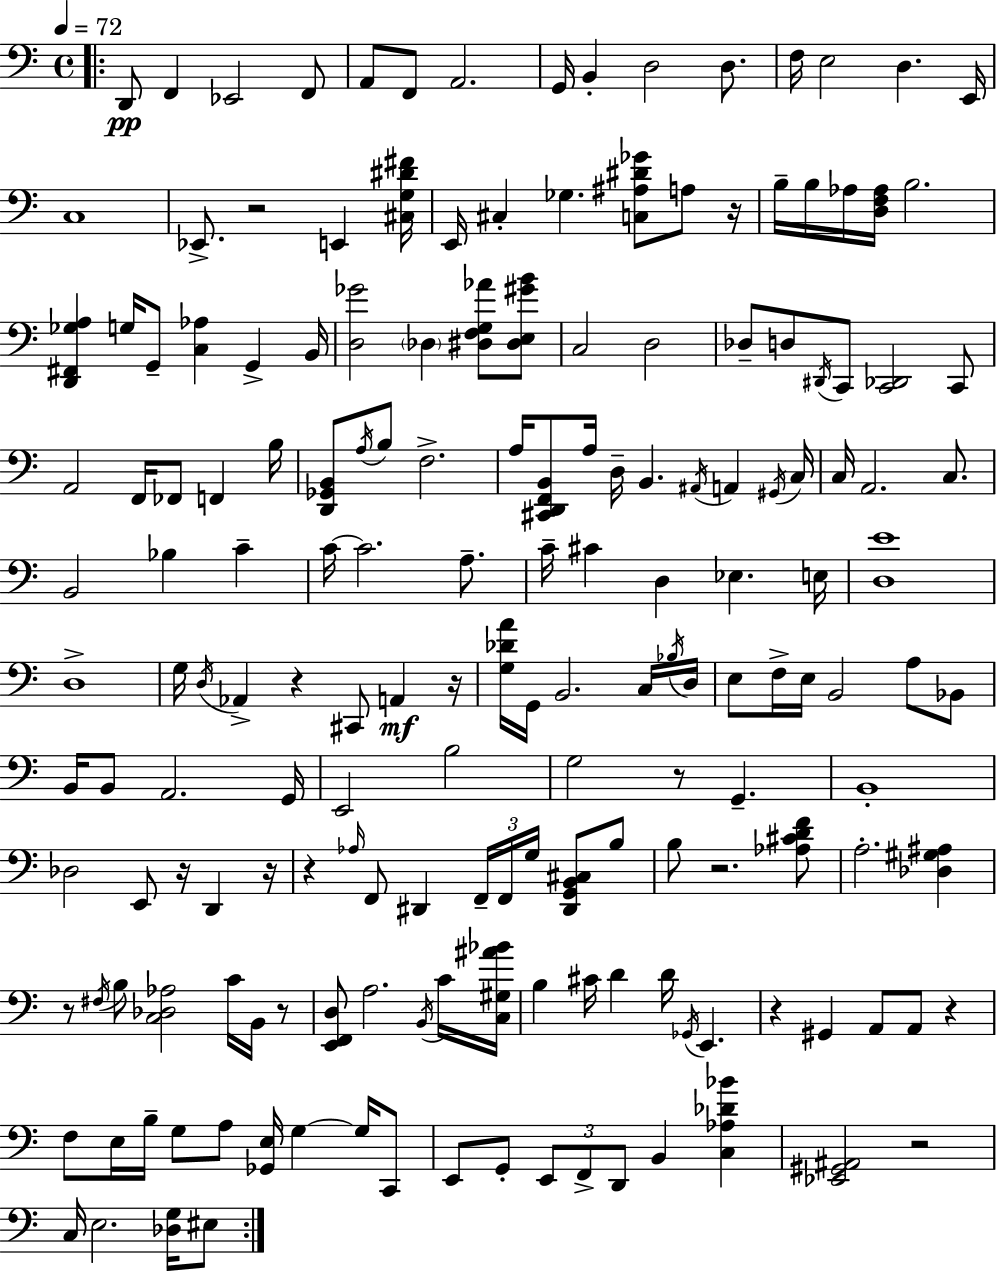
{
  \clef bass
  \time 4/4
  \defaultTimeSignature
  \key a \minor
  \tempo 4 = 72
  \repeat volta 2 { \bar ".|:" d,8\pp f,4 ees,2 f,8 | a,8 f,8 a,2. | g,16 b,4-. d2 d8. | f16 e2 d4. e,16 | \break c1 | ees,8.-> r2 e,4 <cis g dis' fis'>16 | e,16 cis4-. ges4. <c ais dis' ges'>8 a8 r16 | b16-- b16 aes16 <d f aes>16 b2. | \break <d, fis, ges a>4 g16 g,8-- <c aes>4 g,4-> b,16 | <d ges'>2 \parenthesize des4 <dis f g aes'>8 <dis e gis' b'>8 | c2 d2 | des8-- d8 \acciaccatura { dis,16 } c,8 <c, des,>2 c,8 | \break a,2 f,16 fes,8 f,4 b16 | <d, ges, b,>8 \acciaccatura { a16 } b8 f2.-> | a16 <cis, d, f, b,>8 a16 d16-- b,4. \acciaccatura { ais,16 } a,4 \acciaccatura { gis,16 } c16 | c16 a,2. c8. | \break b,2 bes4 c'4-- | c'16~ c'2. a8.-- | c'16-- cis'4 d4 ees4. e16 | <d e'>1 | \break d1-> | g16 \acciaccatura { d16 } aes,4-> r4 cis,8 a,4\mf r16 | <g des' a'>16 g,16 b,2. c16 \acciaccatura { bes16 } d16 | e8 f16-> e16 b,2 a8 bes,8 | \break b,16 b,8 a,2. g,16 | e,2 b2 | g2 r8 g,4.-- | b,1-. | \break des2 e,8 r16 d,4 r16 | r4 \grace { aes16 } f,8 dis,4 \tuplet 3/2 { f,16-- f,16 g16 } <dis, g, b, cis>8 b8 | b8 r2. <aes cis' d' f'>8 | a2.-. <des gis ais>4 | \break r8 \acciaccatura { fis16 } b8 <c des aes>2 c'16 b,16 r8 | <e, f, d>8 a2. \acciaccatura { b,16 } c'16 <c gis ais' bes'>16 | b4 cis'16 d'4 d'16 \acciaccatura { ges,16 } e,4. | r4 gis,4 a,8 a,8 r4 | \break f8 e16 b16-- g8 a8 <ges, e>16 g4~ g16 c,8 | e,8 g,8-. \tuplet 3/2 { e,8 f,8-> d,8 } b,4 <c aes des' bes'>4 | <ees, gis, ais,>2 r2 | c16 e2. <des g>16 eis8 | \break }
}